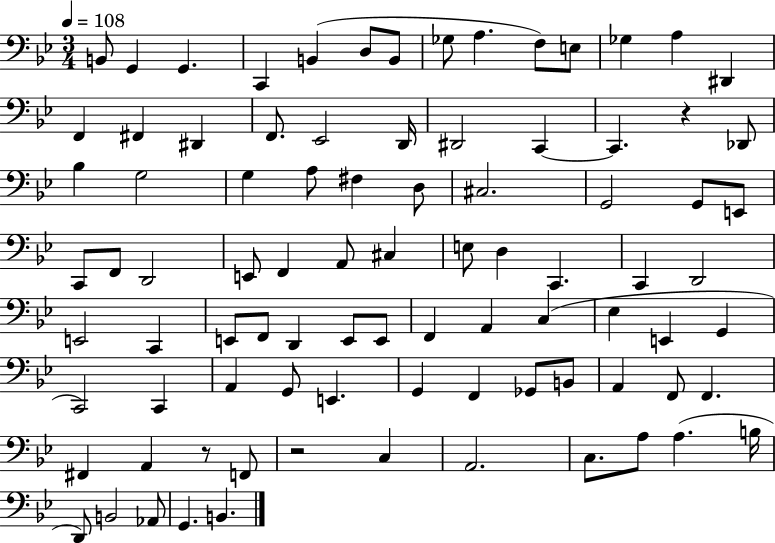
{
  \clef bass
  \numericTimeSignature
  \time 3/4
  \key bes \major
  \tempo 4 = 108
  b,8 g,4 g,4. | c,4 b,4( d8 b,8 | ges8 a4. f8) e8 | ges4 a4 dis,4 | \break f,4 fis,4 dis,4 | f,8. ees,2 d,16 | dis,2 c,4~ | c,4. r4 des,8 | \break bes4 g2 | g4 a8 fis4 d8 | cis2. | g,2 g,8 e,8 | \break c,8 f,8 d,2 | e,8 f,4 a,8 cis4 | e8 d4 c,4. | c,4 d,2 | \break e,2 c,4 | e,8 f,8 d,4 e,8 e,8 | f,4 a,4 c4( | ees4 e,4 g,4 | \break c,2) c,4 | a,4 g,8 e,4. | g,4 f,4 ges,8 b,8 | a,4 f,8 f,4. | \break fis,4 a,4 r8 f,8 | r2 c4 | a,2. | c8. a8 a4.( b16 | \break d,8) b,2 aes,8 | g,4. b,4. | \bar "|."
}